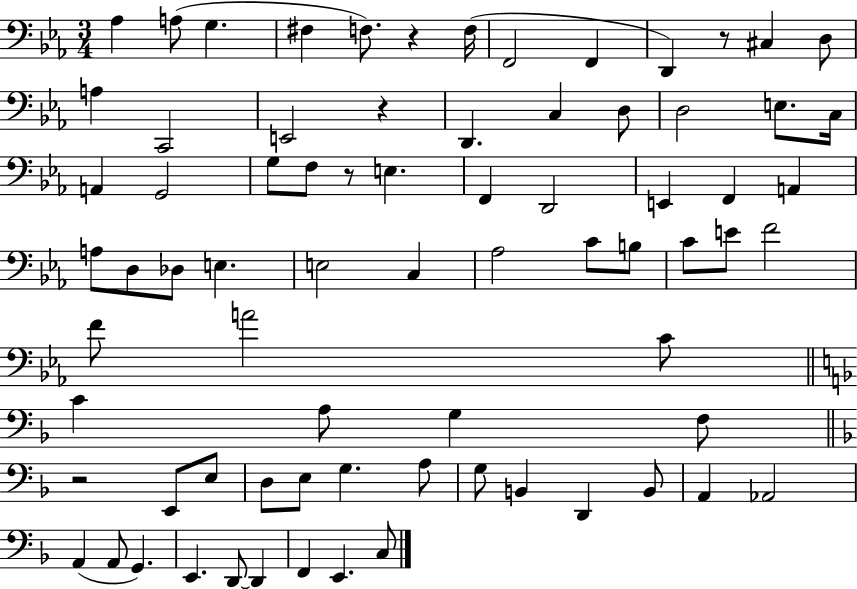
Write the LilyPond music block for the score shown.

{
  \clef bass
  \numericTimeSignature
  \time 3/4
  \key ees \major
  aes4 a8( g4. | fis4 f8.) r4 f16( | f,2 f,4 | d,4) r8 cis4 d8 | \break a4 c,2 | e,2 r4 | d,4. c4 d8 | d2 e8. c16 | \break a,4 g,2 | g8 f8 r8 e4. | f,4 d,2 | e,4 f,4 a,4 | \break a8 d8 des8 e4. | e2 c4 | aes2 c'8 b8 | c'8 e'8 f'2 | \break f'8 a'2 c'8 | \bar "||" \break \key d \minor c'4 a8 g4 f8 | \bar "||" \break \key f \major r2 e,8 e8 | d8 e8 g4. a8 | g8 b,4 d,4 b,8 | a,4 aes,2 | \break a,4( a,8 g,4.) | e,4. d,8~ d,4 | f,4 e,4. c8 | \bar "|."
}